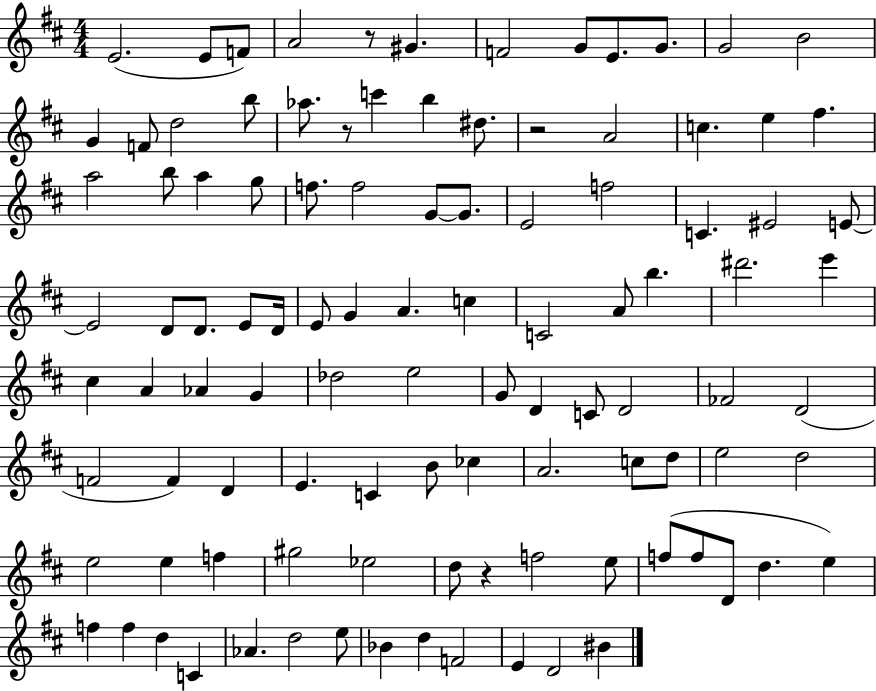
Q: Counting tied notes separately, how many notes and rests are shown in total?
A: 104